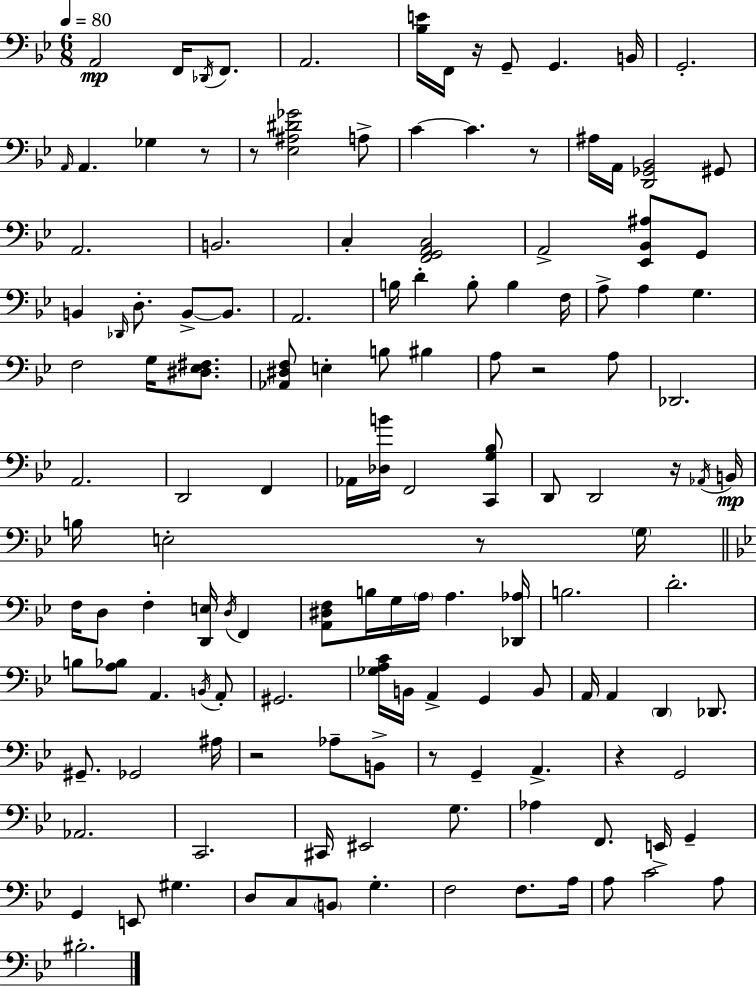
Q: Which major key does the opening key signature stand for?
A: Bb major